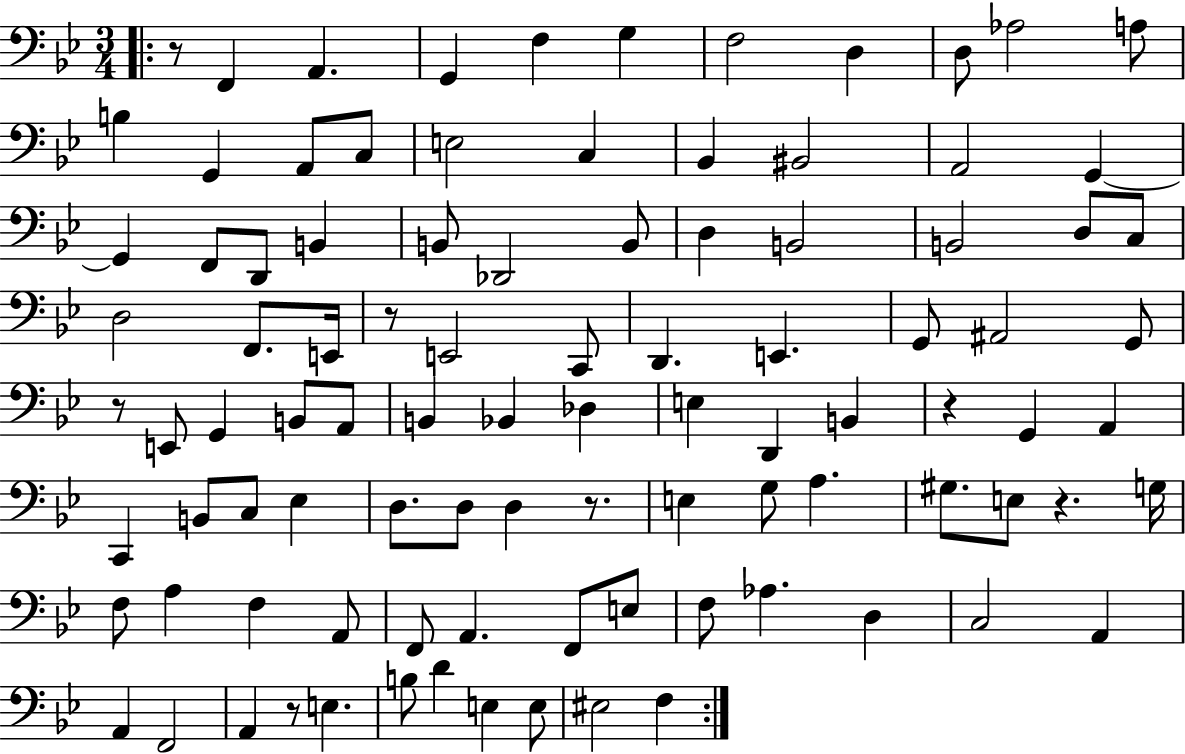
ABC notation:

X:1
T:
M:3/4
L:1/8
K:Bb clef=bass
|: z F,,2 A,,3 | G,,2 F,2 G,2 | F,4 D,2 | D, _A,4 =A, |
=B,2 G,,2 A,, C, | =E,4 C,2 | B,,2 ^B,,4 | A,,4 G,,2- |
G,,2 F,, D,, =B,,2 | =B,, _D,,4 =B,, | D,2 =B,,4 | =B,,4 D, C, |
D,4 F,,3/2 =E,,/2 | z =E,,4 C,, | D,,3 =E,,3 | G,, ^A,,4 G,, |
z =E,, G,,2 =B,, A,, | =B,,2 _B,,2 _D,2 | =E,2 D,,2 =B,,2 | z2 G,,2 A,,2 |
C,,2 =B,, C, E,2 | D,3/2 D, D,2 z3/2 | =E,2 G, A,3 | ^G,3/2 =E, z3 =G,/2 |
F, A,2 F,2 A,, | F,, A,,3 F,, =E, | F, _A,3 D,2 | C,4 A,,2 |
A,,2 F,,4 | A,,2 z =E,3 | =B, D2 =E,2 =E, | ^E,4 F,2 :|